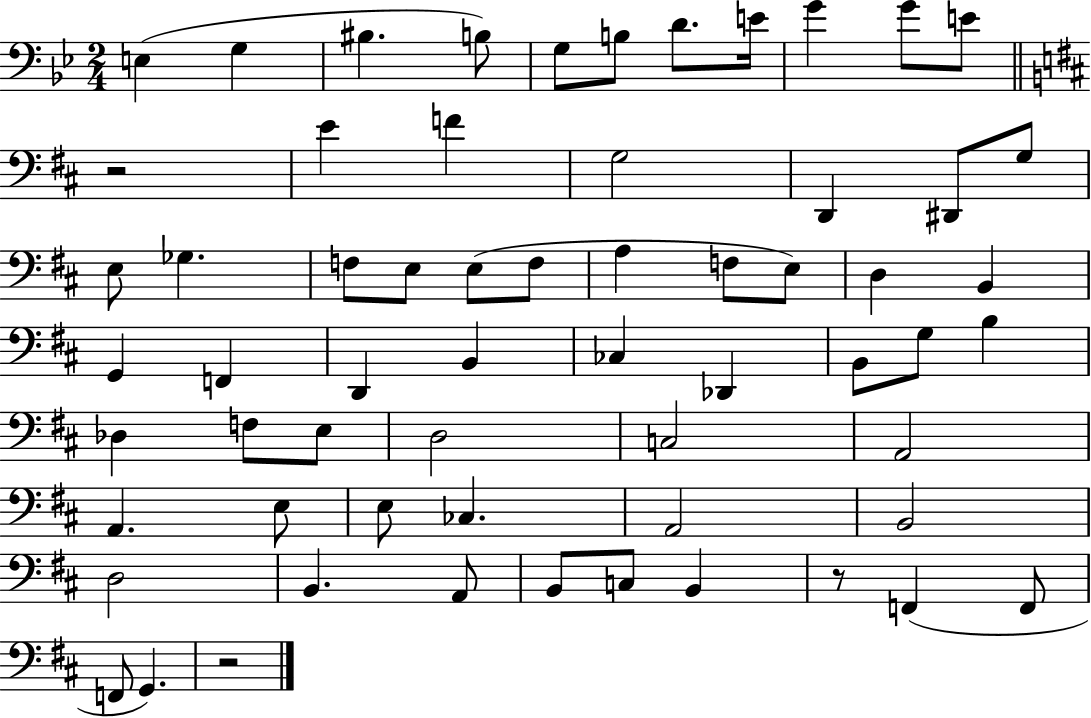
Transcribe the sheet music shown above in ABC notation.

X:1
T:
M:2/4
L:1/8
K:Bb clef=bass
(=E,2 G,2 | ^B,3 =B,) | G, =B, D3/2 =E/2 | G2 G =E ||
K:Bm clef=bass
z4 | E2 =F2 | G,4 | D,,2 ^D,, G, |
E, _G,3 | =F, E, (E, =F, | A,2 =F, E,) | D,2 B,,2 |
G,,2 =F,,2 | D,,2 B,,2 | _C,2 _D,,2 | B,, G, B,2 |
_D,2 =F, E, | D,4 | =C,4 | A,,4 |
A,,3 E, | E, _C,3 | A,,4 | B,,4 |
D,4 | B,,3 A,, | B,, =C, B,,2 | z (=F,,2 =F,, |
=F,, G,,3) | z4 |]